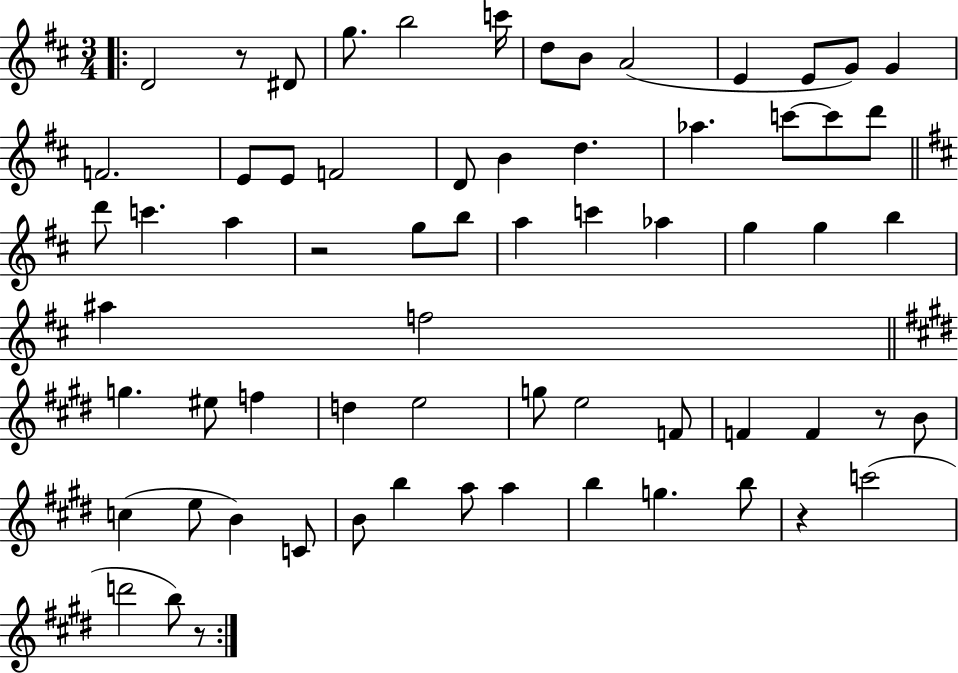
{
  \clef treble
  \numericTimeSignature
  \time 3/4
  \key d \major
  \repeat volta 2 { \bar ".|:" d'2 r8 dis'8 | g''8. b''2 c'''16 | d''8 b'8 a'2( | e'4 e'8 g'8) g'4 | \break f'2. | e'8 e'8 f'2 | d'8 b'4 d''4. | aes''4. c'''8~ c'''8 d'''8 | \break \bar "||" \break \key d \major d'''8 c'''4. a''4 | r2 g''8 b''8 | a''4 c'''4 aes''4 | g''4 g''4 b''4 | \break ais''4 f''2 | \bar "||" \break \key e \major g''4. eis''8 f''4 | d''4 e''2 | g''8 e''2 f'8 | f'4 f'4 r8 b'8 | \break c''4( e''8 b'4) c'8 | b'8 b''4 a''8 a''4 | b''4 g''4. b''8 | r4 c'''2( | \break d'''2 b''8) r8 | }
}